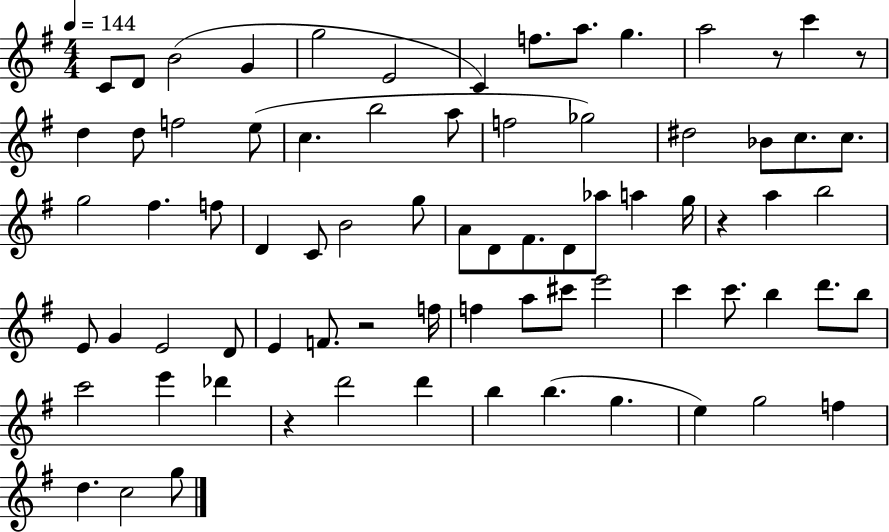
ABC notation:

X:1
T:
M:4/4
L:1/8
Q:1/4=144
K:G
C D (B4 G2 | g4 E4 | C2) =f3/2 a3/2 g3 | a4 z c'2 z |
d2 d =f4 (e | c3 b4 a | =f4 _g4) | ^d4 _B c3/2 c3/2 |
g4 f3 =f | D2 C B4 g | A D F3/2 D _a =a2 g/2 | z2 a2 b4 |
E G2 E4 D | E2 =F3/2 z4 =f/2 | =f2 a ^c' e'4 | c'2 c'3/2 b2 d'3/2 b |
c'4 e'2 _d'2 | z2 d'4 d'2 | b2 (b3 g3 | e2) g4 =f2 |
d3 c4 g |]